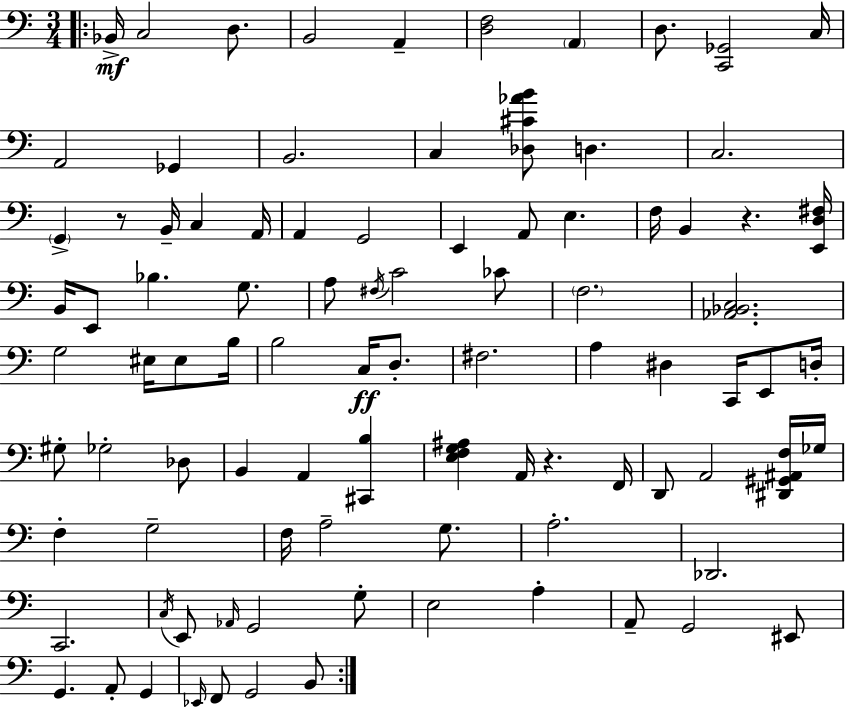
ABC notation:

X:1
T:
M:3/4
L:1/8
K:Am clef=bass
|: !mf!!accent!_B,,/2 C,4 D,3/2 | B,,4 !tenuto!A,,2 | [D,F,]4 A,,2 | D,3/2 [C,,_G,,]4 C,/2 |
A,,4 _G,,2 | B,,6 | C,2 [_D,^C_AB] =D,3 | C,6 |
!accent!G,,2 z !tenuto!B,,/2 C,2 A,,/2 | A,,2 G,,4 | E,,2 A,, E,3 | F,/2 B,,2 z3 [E,,D,^F,]/2 |
B,,/2 E,, _B,3 G,3/2 | A, {/^F,/2} C4 _C | F,6 | [_A,,_B,,C,]6 |
G,4 ^E,/2 ^E, B,/2 | B,4 !ff!C,/2 .D,3/2 | ^F,6 | A,2 ^D,2 C,,/2 E,, .=D,/2 |
.^G, ._G,4 _D, | B,,2 A,,2 [^C,,B,]2 | [E,F,G,^A,]2 =A,,/2 z3 F,,/2 | D,, A,,4 [^D,,^G,,^A,,F,]/2 _G,/2 |
.F,2 !tenuto!G,4 | F,/2 !tenuto!A,4 G,3/2 | .A,6 | _D,,6 |
C,,6 | {/C,/2} E,, {_A,,/2} G,,4 .G, | E,4 .A,2 | !tenuto!A,, G,,4 ^E,, |
G,,3 .A,, G,,2 | {_E,,/2} F,, G,,4 B,, :|